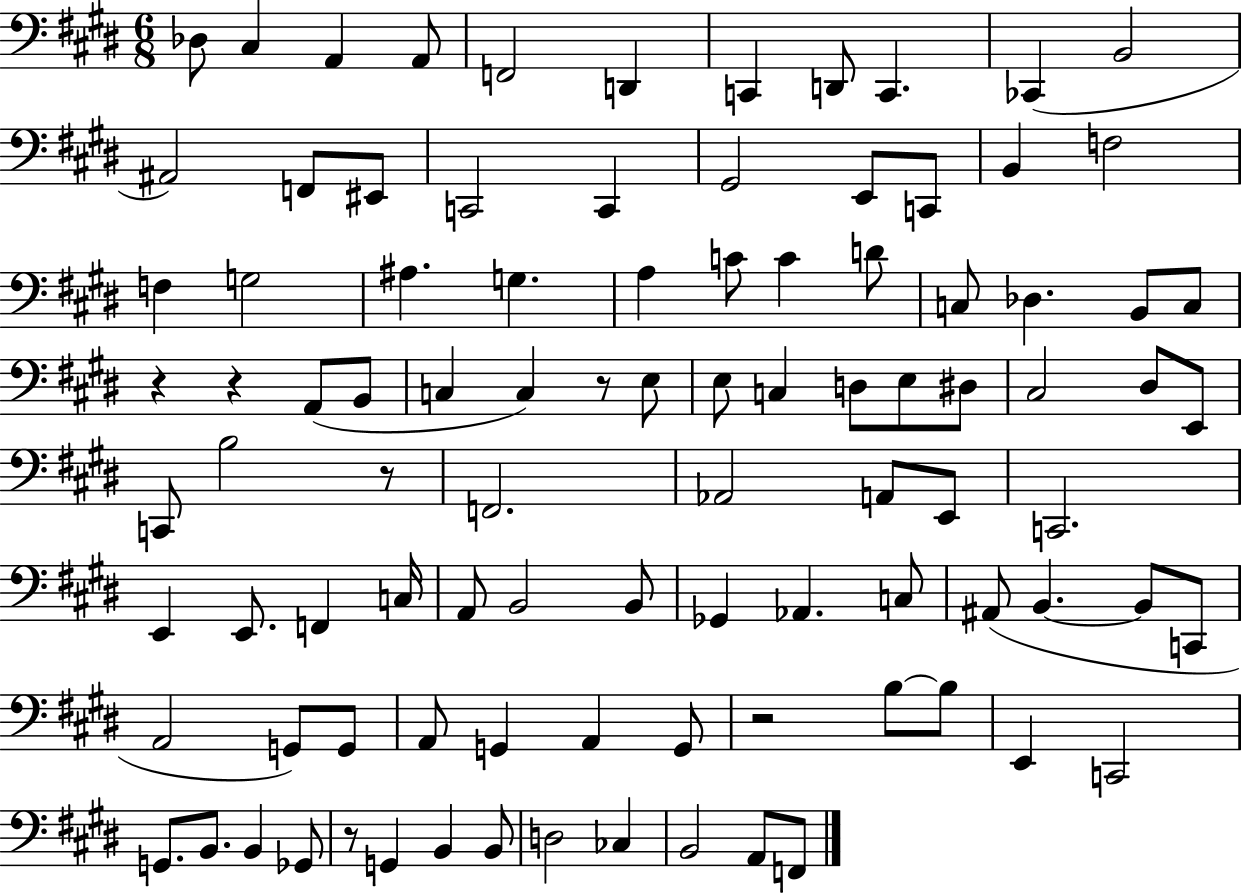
{
  \clef bass
  \numericTimeSignature
  \time 6/8
  \key e \major
  des8 cis4 a,4 a,8 | f,2 d,4 | c,4 d,8 c,4. | ces,4( b,2 | \break ais,2) f,8 eis,8 | c,2 c,4 | gis,2 e,8 c,8 | b,4 f2 | \break f4 g2 | ais4. g4. | a4 c'8 c'4 d'8 | c8 des4. b,8 c8 | \break r4 r4 a,8( b,8 | c4 c4) r8 e8 | e8 c4 d8 e8 dis8 | cis2 dis8 e,8 | \break c,8 b2 r8 | f,2. | aes,2 a,8 e,8 | c,2. | \break e,4 e,8. f,4 c16 | a,8 b,2 b,8 | ges,4 aes,4. c8 | ais,8( b,4.~ b,8 c,8 | \break a,2 g,8) g,8 | a,8 g,4 a,4 g,8 | r2 b8~ b8 | e,4 c,2 | \break g,8. b,8. b,4 ges,8 | r8 g,4 b,4 b,8 | d2 ces4 | b,2 a,8 f,8 | \break \bar "|."
}